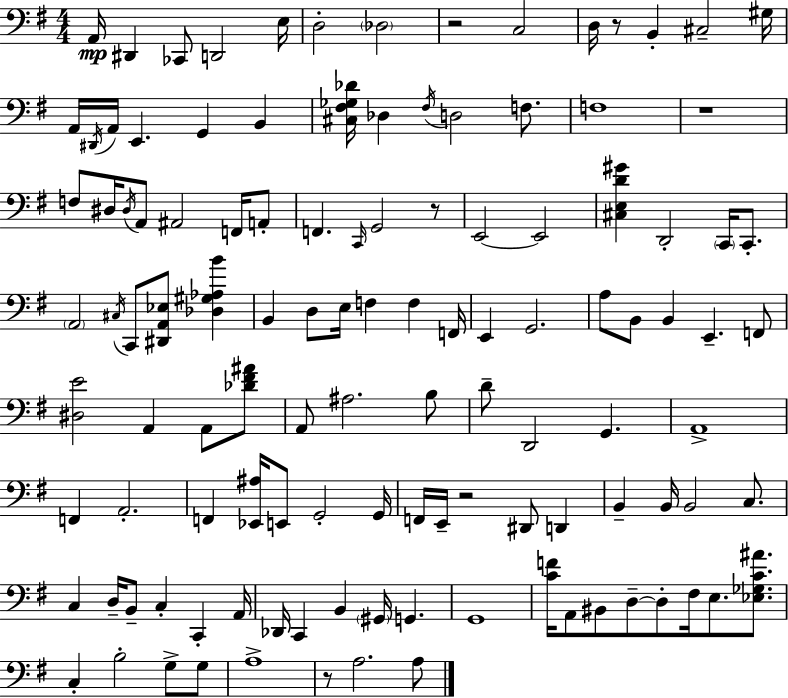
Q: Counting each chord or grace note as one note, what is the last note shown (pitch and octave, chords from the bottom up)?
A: A3